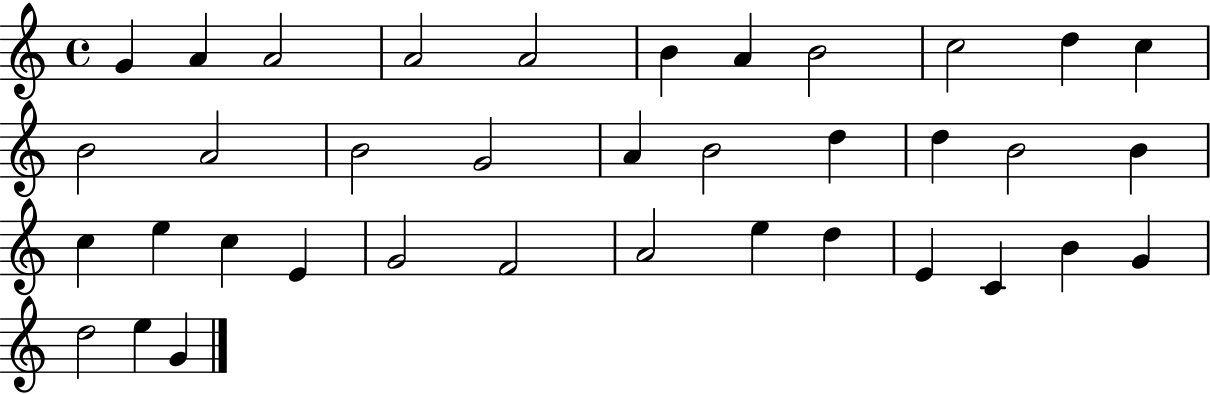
{
  \clef treble
  \time 4/4
  \defaultTimeSignature
  \key c \major
  g'4 a'4 a'2 | a'2 a'2 | b'4 a'4 b'2 | c''2 d''4 c''4 | \break b'2 a'2 | b'2 g'2 | a'4 b'2 d''4 | d''4 b'2 b'4 | \break c''4 e''4 c''4 e'4 | g'2 f'2 | a'2 e''4 d''4 | e'4 c'4 b'4 g'4 | \break d''2 e''4 g'4 | \bar "|."
}